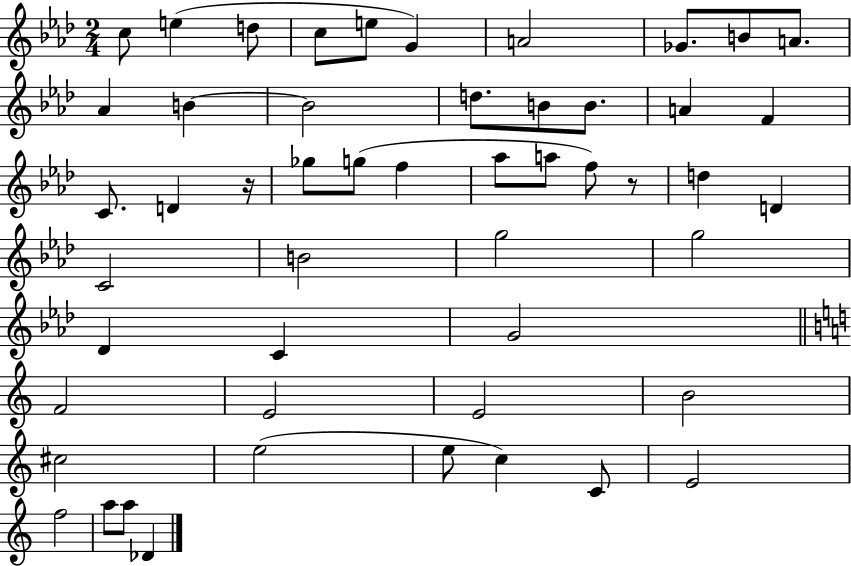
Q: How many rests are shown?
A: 2